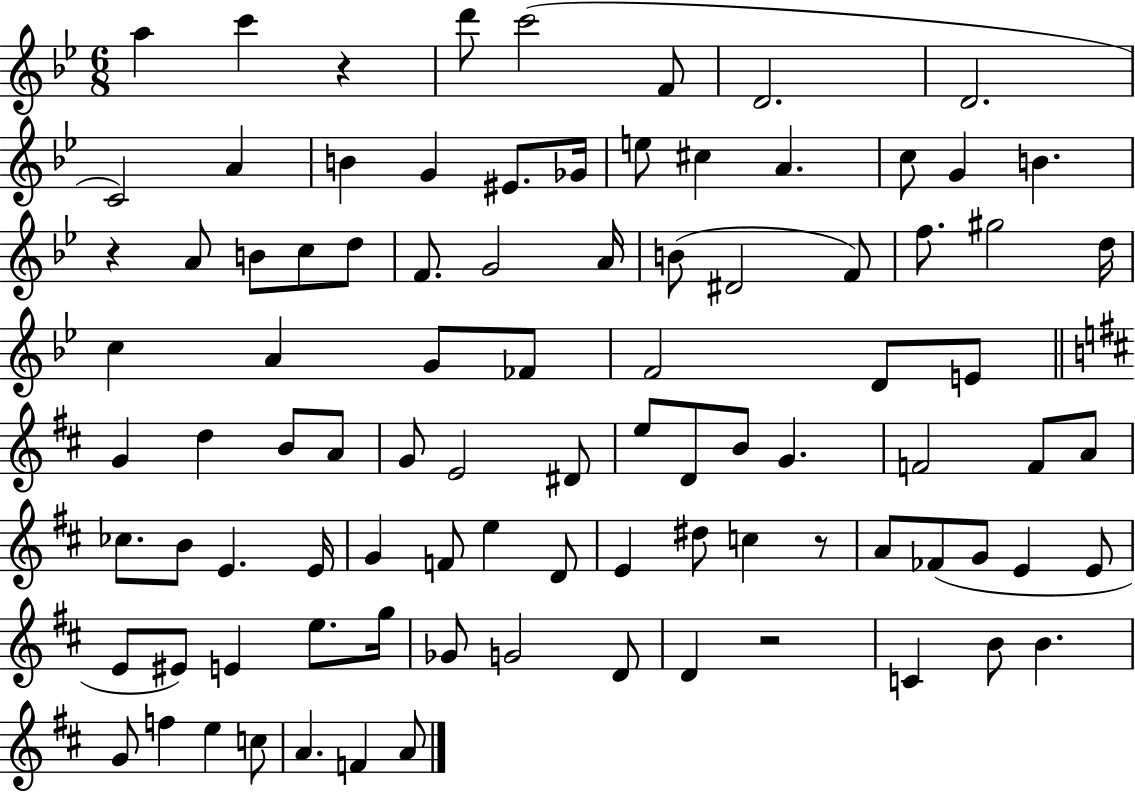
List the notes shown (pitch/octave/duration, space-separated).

A5/q C6/q R/q D6/e C6/h F4/e D4/h. D4/h. C4/h A4/q B4/q G4/q E#4/e. Gb4/s E5/e C#5/q A4/q. C5/e G4/q B4/q. R/q A4/e B4/e C5/e D5/e F4/e. G4/h A4/s B4/e D#4/h F4/e F5/e. G#5/h D5/s C5/q A4/q G4/e Fb4/e F4/h D4/e E4/e G4/q D5/q B4/e A4/e G4/e E4/h D#4/e E5/e D4/e B4/e G4/q. F4/h F4/e A4/e Cb5/e. B4/e E4/q. E4/s G4/q F4/e E5/q D4/e E4/q D#5/e C5/q R/e A4/e Fb4/e G4/e E4/q E4/e E4/e E#4/e E4/q E5/e. G5/s Gb4/e G4/h D4/e D4/q R/h C4/q B4/e B4/q. G4/e F5/q E5/q C5/e A4/q. F4/q A4/e